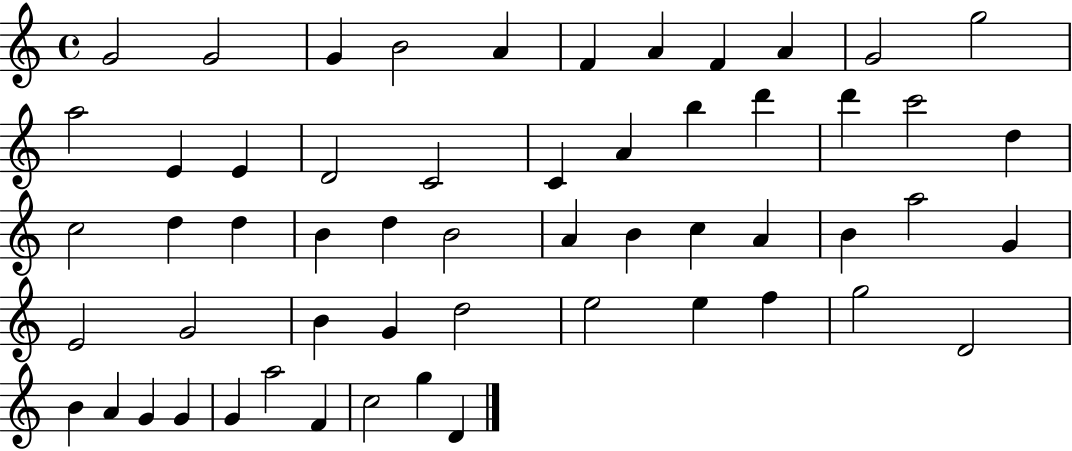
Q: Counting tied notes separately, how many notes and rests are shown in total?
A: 56